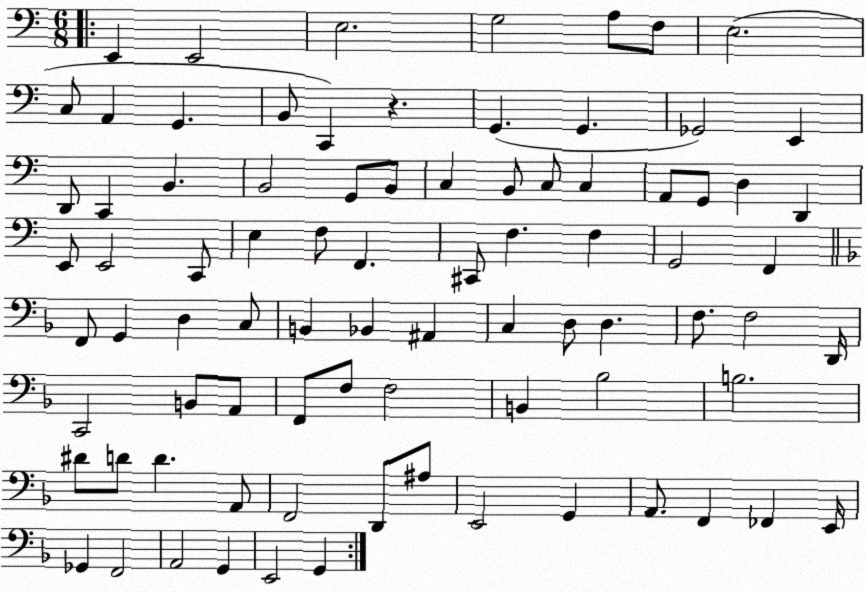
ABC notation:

X:1
T:
M:6/8
L:1/8
K:C clef=bass
|: E,,2 E,,4 | E,6 | G,4 A, F, | (E,6 |
C, A,,2 G,,3 | B,, C,,2) z3 | (G,,3 G,,3 | _G,,4) E,,2 |
D,, C,,2 B,,3 | B,,4 G,, B,, | C,2 B,, C, C,2 | A,, G,, D,2 D,,2 |
E,, E,,4 C,, | E,2 F, F,,3 | ^C,, F,3 F,2 | G,,4 F,,2 ||
K:Dm clef=bass
F,, G,,2 D,2 C, | =B,,2 _B,,2 ^A,,2 | C,2 D, D,3 | F,3/2 F,4 D,,/2 |
C,,4 =B,, A,, | F,, F, F,4 | =B,,2 _B,4 | =B,6 |
^D =D =D3 A,, | F,,4 D,, ^A, | E,,4 G,,2 | A,,3/2 F,,2 _F,,2 E,,/2 |
_G,,2 F,,4 | A,,4 G,,2 | E,,4 G,,2 :|